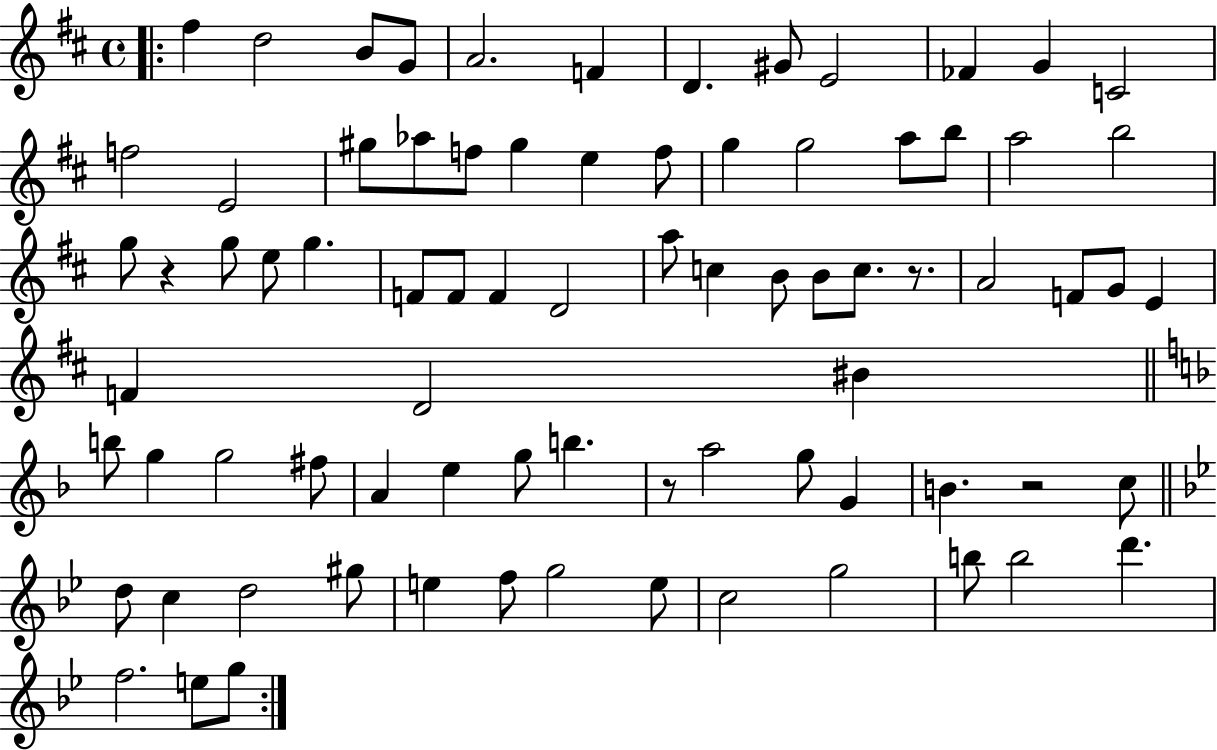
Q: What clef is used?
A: treble